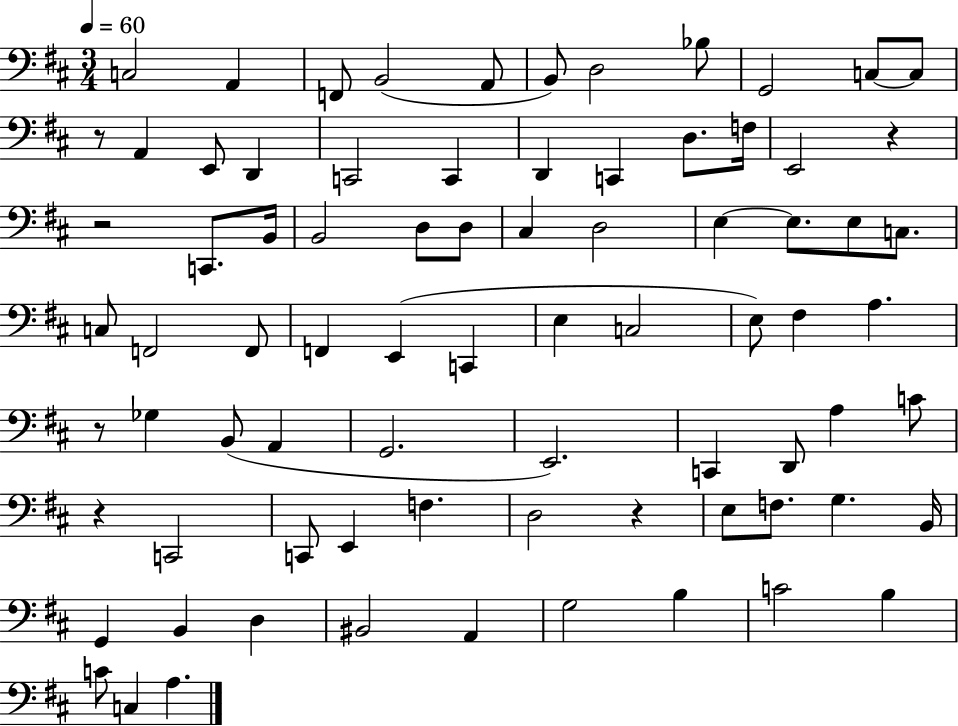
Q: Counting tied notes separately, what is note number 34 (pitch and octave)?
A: F2